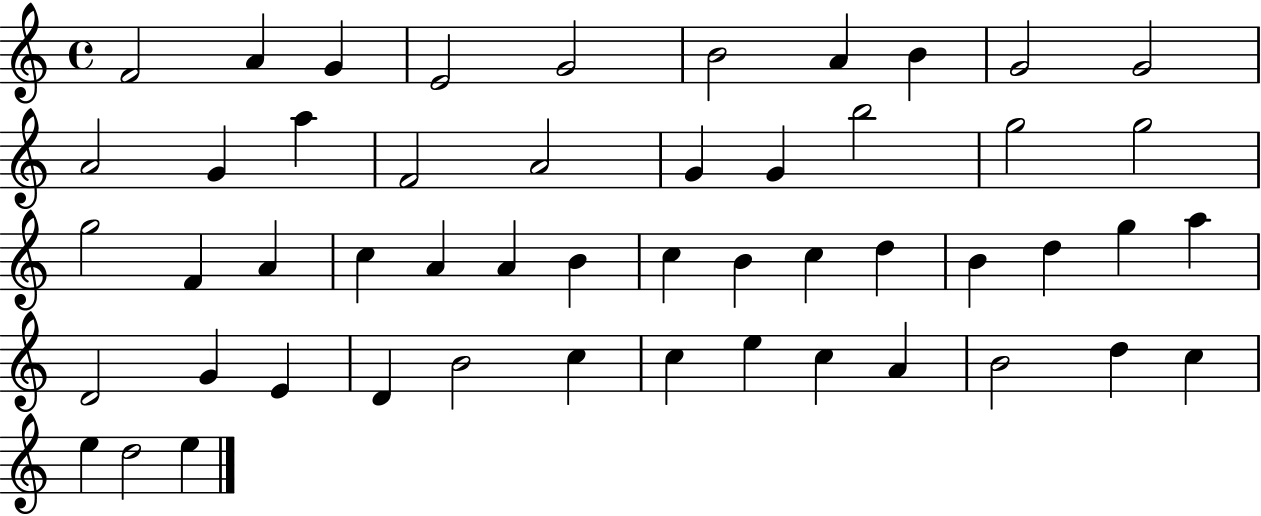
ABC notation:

X:1
T:
M:C
L:1/8
K:C
F4 A2 G2 | E4 G4 | B4 A2 B2 | G4 G4 |
A4 G2 a2 | F4 A4 | G2 G2 b4 | g4 g4 |
g4 F2 A2 | c2 A2 A2 B2 | c2 B2 c2 d2 | B2 d2 g2 a2 |
D4 G2 E2 | D2 B4 c2 | c2 e2 c2 A2 | B4 d2 c2 |
e2 d4 e2 |]